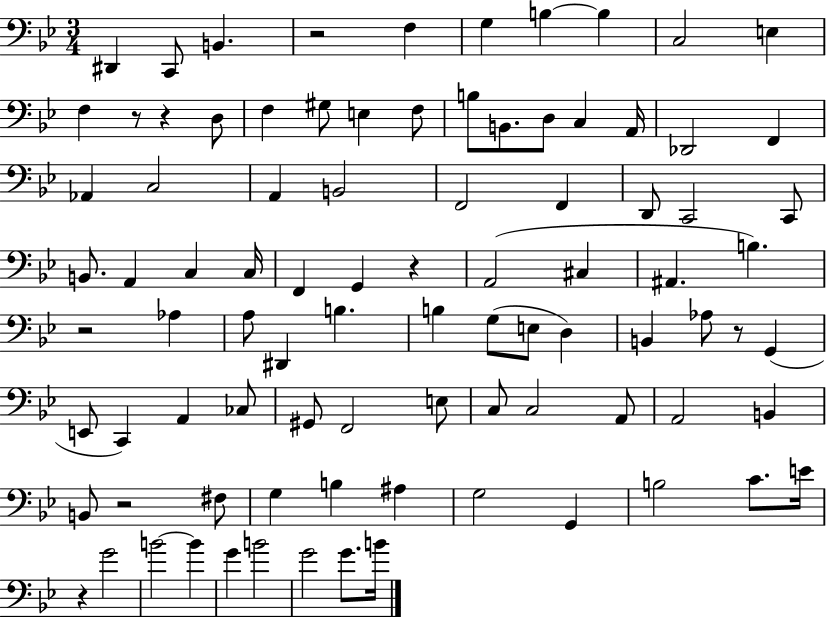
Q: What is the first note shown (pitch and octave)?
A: D#2